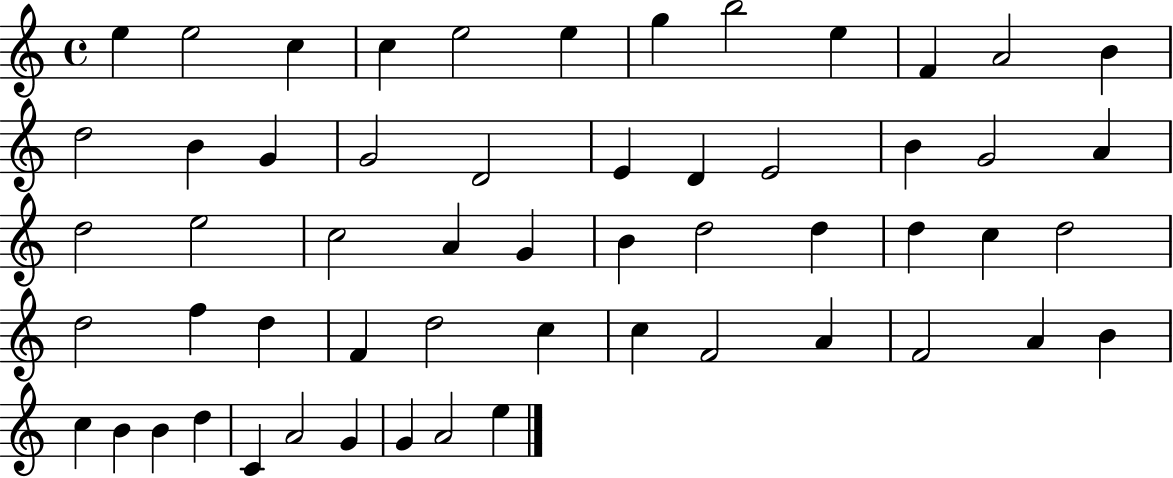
X:1
T:
M:C
L:1/8
K:C
e2 e4 c2 | c2 e4 e2 | g2 b4 e2 | F2 A4 B2 |
d4 B2 G2 | G4 D4 | E2 D2 E4 | B2 G4 A2 |
d4 e4 | c4 A2 G2 | B2 d4 d2 | d2 c2 d4 |
d4 f2 d2 | F2 d4 c2 | c2 F4 A2 | F4 A2 B2 |
c2 B2 B2 d2 | C2 A4 G2 | G2 A4 e2 |]